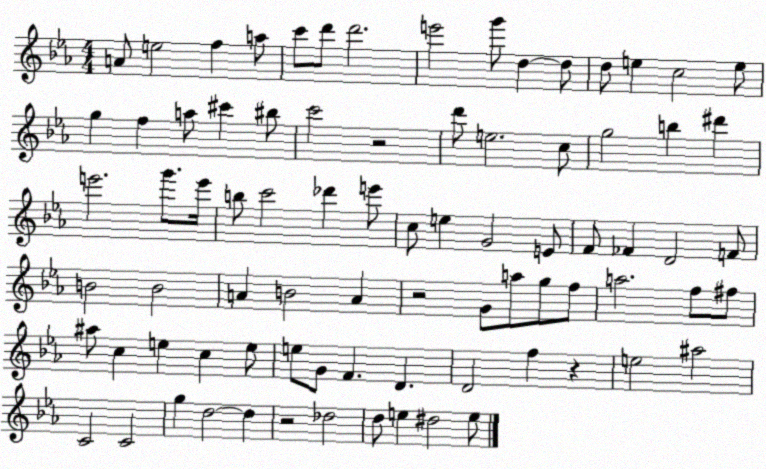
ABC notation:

X:1
T:
M:4/4
L:1/8
K:Eb
=A =e4 f2 =a | c' d' d'6 | =e'4 g' d2- d | d =e2 c4 =e |
g2 f2 =a ^c'2 ^b | c'4 z4 | d' =e6 c | g4 =b2 ^d'2 |
=e'6 g'3/2 =e'/2 | =b c'4 _d'2 =e' | c =e2 G4 =E | F _F2 D4 =F |
=B4 =B4 | =A2 =B4 =A2 | z4 G =a g f | =a6 f ^f |
^a c2 =e2 c2 =e | =e G F3 D3 | D4 f2 z2 | =e4 ^a4 |
C4 C4 | g2 d4- d2 | z4 _d4 | d =e2 ^d4 =e |]